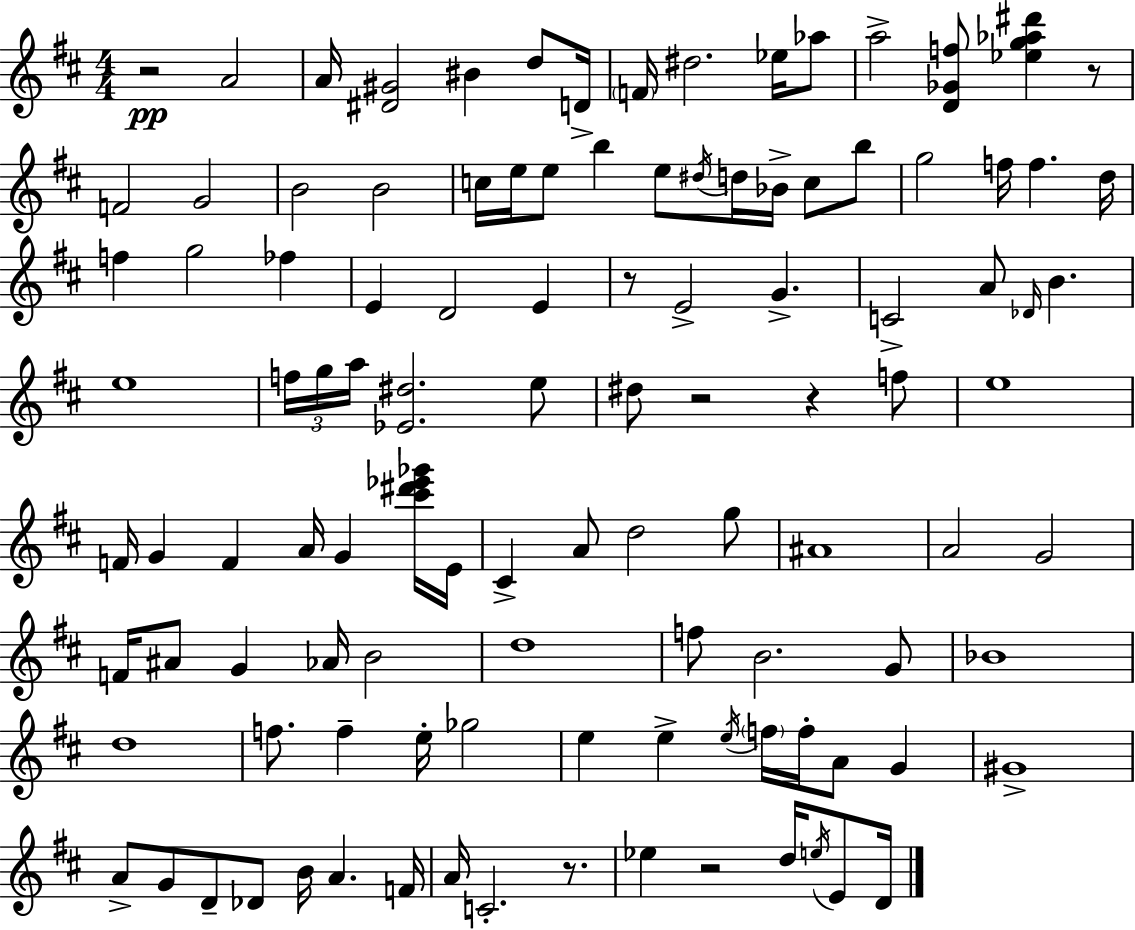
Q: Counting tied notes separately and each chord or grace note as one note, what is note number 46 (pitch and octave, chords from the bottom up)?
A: G5